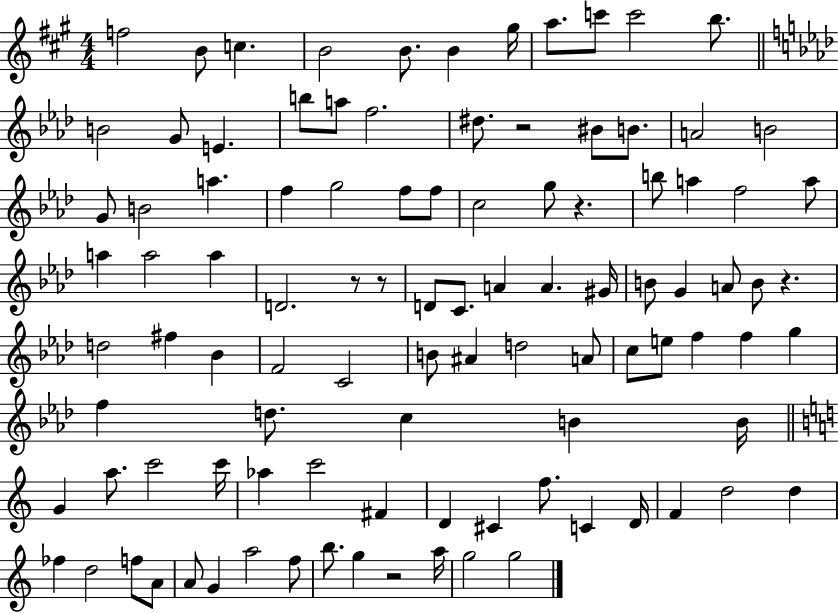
F5/h B4/e C5/q. B4/h B4/e. B4/q G#5/s A5/e. C6/e C6/h B5/e. B4/h G4/e E4/q. B5/e A5/e F5/h. D#5/e. R/h B#4/e B4/e. A4/h B4/h G4/e B4/h A5/q. F5/q G5/h F5/e F5/e C5/h G5/e R/q. B5/e A5/q F5/h A5/e A5/q A5/h A5/q D4/h. R/e R/e D4/e C4/e. A4/q A4/q. G#4/s B4/e G4/q A4/e B4/e R/q. D5/h F#5/q Bb4/q F4/h C4/h B4/e A#4/q D5/h A4/e C5/e E5/e F5/q F5/q G5/q F5/q D5/e. C5/q B4/q B4/s G4/q A5/e. C6/h C6/s Ab5/q C6/h F#4/q D4/q C#4/q F5/e. C4/q D4/s F4/q D5/h D5/q Fb5/q D5/h F5/e A4/e A4/e G4/q A5/h F5/e B5/e. G5/q R/h A5/s G5/h G5/h